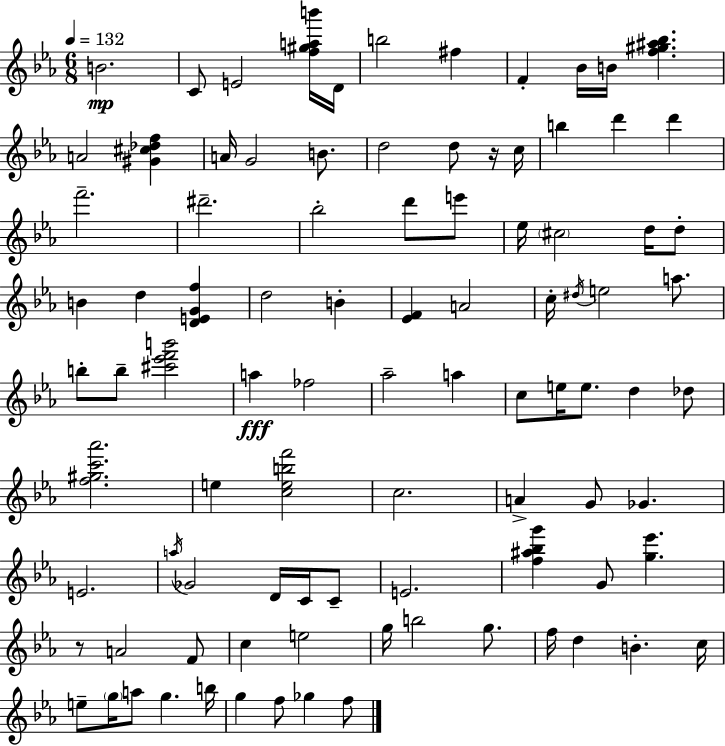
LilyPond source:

{
  \clef treble
  \numericTimeSignature
  \time 6/8
  \key c \minor
  \tempo 4 = 132
  b'2.\mp | c'8 e'2 <f'' gis'' a'' b'''>16 d'16 | b''2 fis''4 | f'4-. bes'16 b'16 <f'' gis'' ais'' bes''>4. | \break a'2 <gis' cis'' des'' f''>4 | a'16 g'2 b'8. | d''2 d''8 r16 c''16 | b''4 d'''4 d'''4 | \break f'''2.-- | dis'''2.-- | bes''2-. d'''8 e'''8 | ees''16 \parenthesize cis''2 d''16 d''8-. | \break b'4 d''4 <d' e' g' f''>4 | d''2 b'4-. | <ees' f'>4 a'2 | c''16-. \acciaccatura { dis''16 } e''2 a''8. | \break b''8-. b''8-- <cis''' ees''' f''' b'''>2 | a''4\fff fes''2 | aes''2-- a''4 | c''8 e''16 e''8. d''4 des''8 | \break <f'' gis'' c''' aes'''>2. | e''4 <c'' e'' b'' f'''>2 | c''2. | a'4-> g'8 ges'4. | \break e'2. | \acciaccatura { a''16 } ges'2 d'16 c'16 c'8-- | e'2. | <f'' ais'' bes'' g'''>4 g'8 <g'' ees'''>4. | \break r8 a'2 f'8 | c''4 e''2 | g''16 b''2 g''8. | f''16 d''4 b'4.-. c''16 | \break e''8-- \parenthesize g''16 a''8 g''4. b''16 | g''4 f''8 ges''4 f''8 | \bar "|."
}